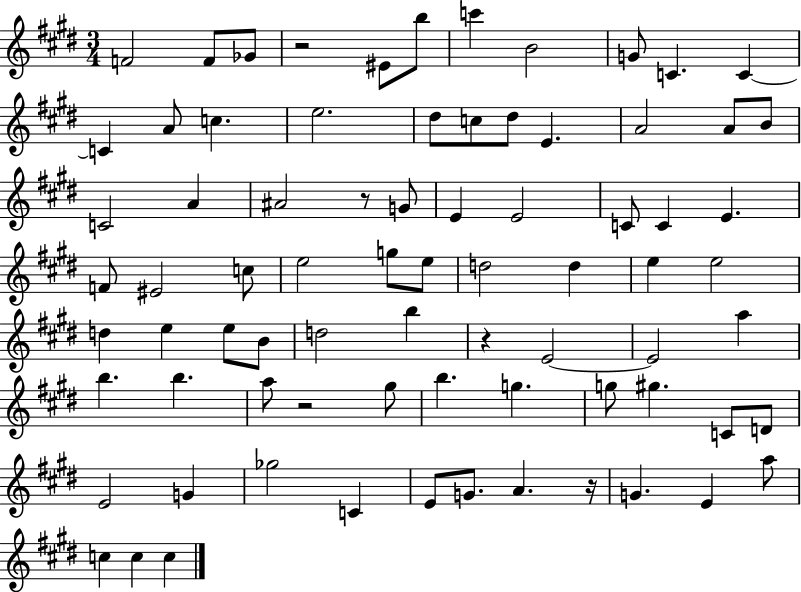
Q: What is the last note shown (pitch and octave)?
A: C5